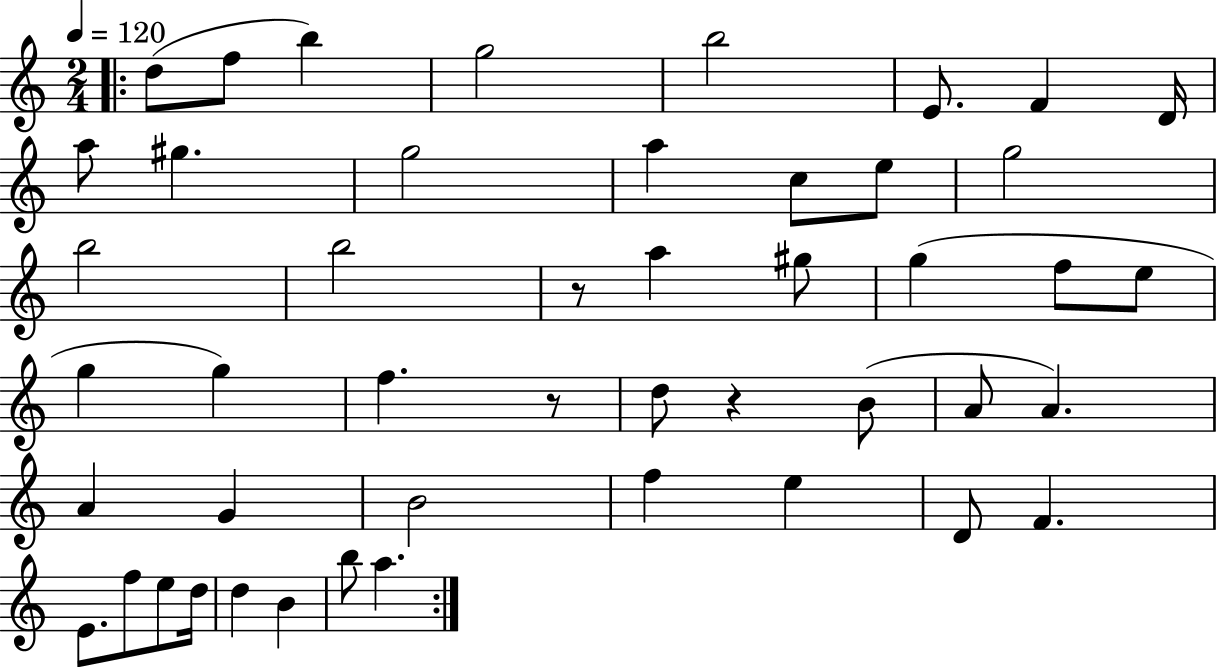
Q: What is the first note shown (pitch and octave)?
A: D5